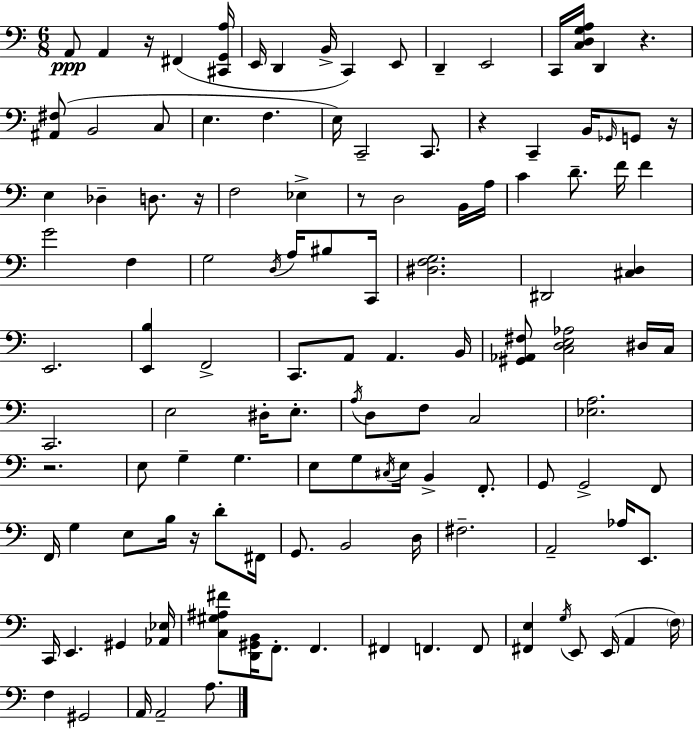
X:1
T:
M:6/8
L:1/8
K:C clef=bass
!ppp!A,, A,,2 z/2 (^F,,2 [^C,,G,,A,]/2 | E,,/2 D,,2 !accent!B,,/2 C,,2) E,, | !tenuto!D,,2 E,,4 | C,,/2 [C,D,G,A,]/2 D,,2 z3 |
([^A,,^F,] B,,4 C, | E,3 F,3 | E,/2) !tenuto!C,,4 C,,3/2 | z2 !tenuto!C,,2 B,,/2 {_G,,/2} =G,, z/2 |
E,2 !tenuto!_D,2 =D,3/2 z/2 | F,4 !accent!_E,2 | z D,4 B,,/2 A,/2 | C2 !tenuto!D3/2 F/2 F2 |
G4 F,2 | G,4 {/D,/2} A,/2 ^B, C,,/2 | [^D,F,G,]6 | ^D,,4 [^C,=D,]2 |
E,,6 | [E,,B,]2 !accent!F,,4 | C,,3/2 A,, A,,3 B,,/2 | [^G,,_A,,^F,] [C,D,E,_A,]4 ^D,/2 C,/2 |
C,,6 | E,4 .^D,/2 .E,3/2 | {/A,/2} D, F, C,4 | [_E,A,]6 |
z6 | E, !tenuto!G,2 G,3 | E, G, {/^C,/2} E,/2 !accent!B,,2 .F,,3/2 | G,, !accent!G,,4 F,, |
F,,/2 G,2 E, B,/2 z/2 .D ^F,,/2 | G,,3/2 B,,4 D,/2 | !tenuto!^F,6 | !tenuto!A,,4 _A,/2 E,,3/2 |
C,,/2 E,,3 ^G,,2 [_A,,_E,]/2 | [C,^G,^A,^F] [D,,^G,,B,,]/2 .=F,,3/2 =F,,3 | ^F,,2 =F,,3 =F,, | [^F,,E,]2 {/G,/2} E,, (E,,/2 A,,2 =F,/2) |
F,2 ^G,,4 | A,,/2 !tenuto!A,,4 A,3/2 |]